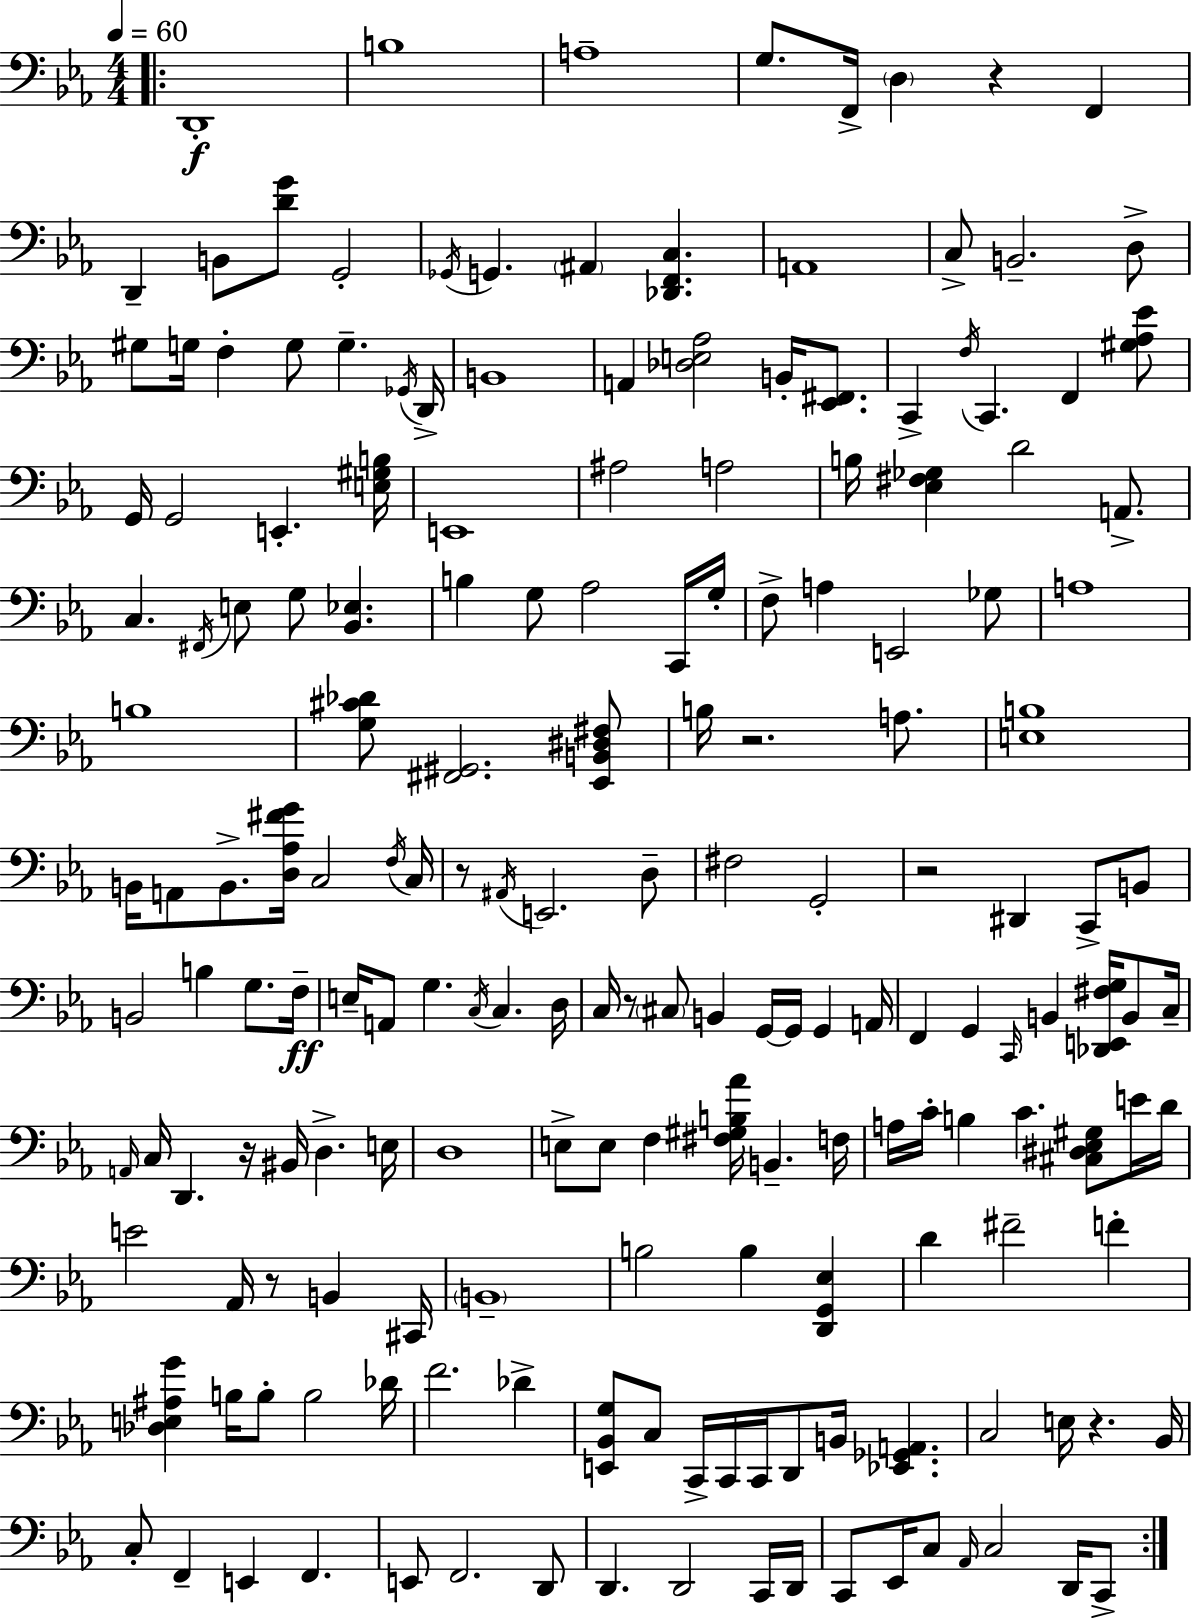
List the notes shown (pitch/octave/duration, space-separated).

D2/w B3/w A3/w G3/e. F2/s D3/q R/q F2/q D2/q B2/e [D4,G4]/e G2/h {Gb2/s} G2/q. A#2/q [Db2,F2,C3]/q. A2/w C3/e B2/h. D3/e G#3/e G3/s F3/q G3/e G3/q. {Gb2/s} D2/s B2/w A2/q [Db3,E3,Ab3]/h B2/s [Eb2,F#2]/e. C2/q {F3/s} C2/q. F2/q [G#3,Ab3,Eb4]/e G2/s G2/h E2/q. [E3,G#3,B3]/s E2/w A#3/h A3/h B3/s [Eb3,F#3,Gb3]/q D4/h A2/e. C3/q. {F#2/s} E3/e G3/e [Bb2,Eb3]/q. B3/q G3/e Ab3/h C2/s G3/s F3/e A3/q E2/h Gb3/e A3/w B3/w [G3,C#4,Db4]/e [F#2,G#2]/h. [Eb2,B2,D#3,F#3]/e B3/s R/h. A3/e. [E3,B3]/w B2/s A2/e B2/e. [D3,Ab3,F#4,G4]/s C3/h {F3/s} C3/s R/e {A#2/s} E2/h. D3/e F#3/h G2/h R/h D#2/q C2/e B2/e B2/h B3/q G3/e. F3/s E3/s A2/e G3/q. {C3/s} C3/q. D3/s C3/s R/e C#3/e B2/q G2/s G2/s G2/q A2/s F2/q G2/q {C2/s} B2/q [Db2,E2,F#3,G3]/s B2/e C3/s {A2/s} C3/s D2/q. R/s B#2/s D3/q. E3/s D3/w E3/e E3/e F3/q [F#3,G#3,B3,Ab4]/s B2/q. F3/s A3/s C4/s B3/q C4/q. [C#3,D#3,Eb3,G#3]/e E4/s D4/s E4/h Ab2/s R/e B2/q C#2/s B2/w B3/h B3/q [D2,G2,Eb3]/q D4/q F#4/h F4/q [Db3,E3,A#3,G4]/q B3/s B3/e B3/h Db4/s F4/h. Db4/q [E2,Bb2,G3]/e C3/e C2/s C2/s C2/s D2/e B2/s [Eb2,Gb2,A2]/q. C3/h E3/s R/q. Bb2/s C3/e F2/q E2/q F2/q. E2/e F2/h. D2/e D2/q. D2/h C2/s D2/s C2/e Eb2/s C3/e {Ab2/s} C3/h D2/s C2/e